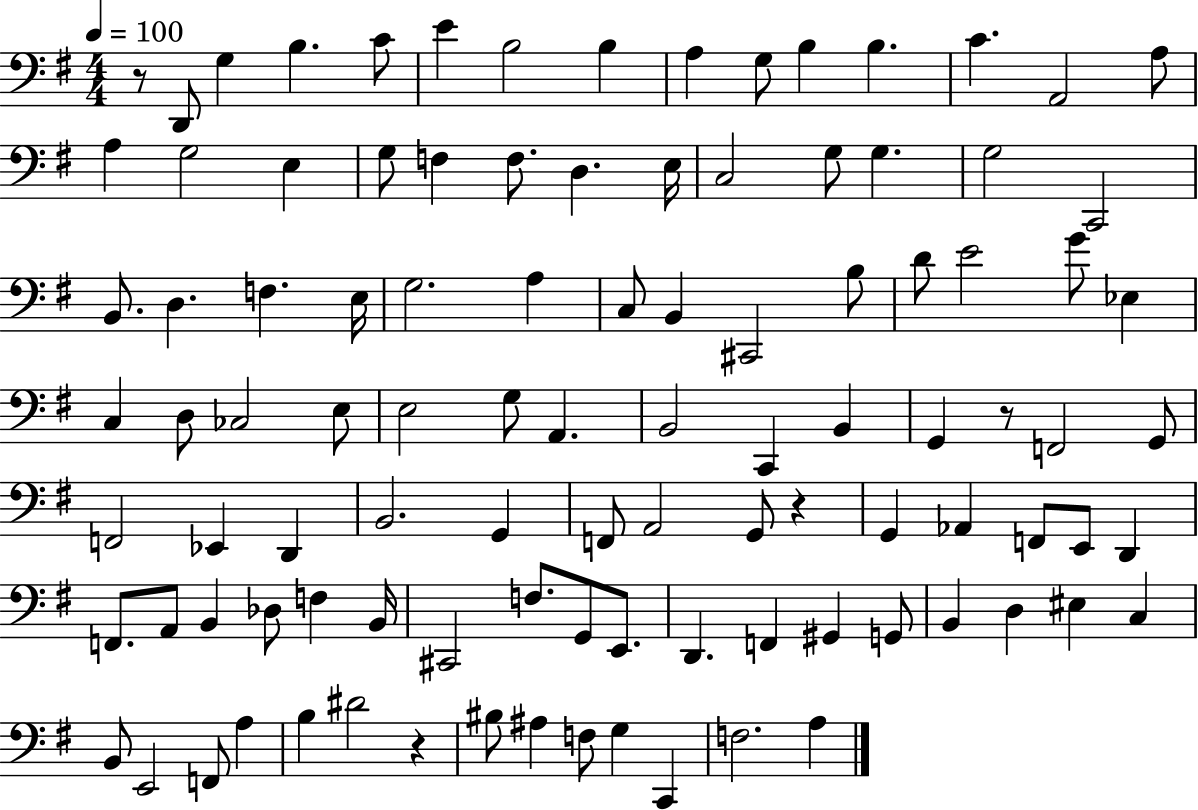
X:1
T:
M:4/4
L:1/8
Q:1/4=100
K:G clef=bass
z D,, G,2 B,3 C | E2 B,4 B,2 | A,2 G, B,2 B,3 | C3 A,,4 A, |
A,2 G,4 E,2 | G, =F,2 =F,3/2 D,3 E,/2 | C,4 G, G,3 | G,4 C,,4 |
B,,3/2 D,3 =F,3 E,/2 | G,6 A,2 | C, B,,2 ^C,,4 B, | D E4 G _E,2 |
C,2 D, _C,4 E, | E,4 G, A,,3 | B,,4 C,,2 B,,2 | G,,2 z =F,,4 G,, |
=F,,4 _E,,2 D,,2 | B,,6 G,,2 | =F,, A,,4 G,, z2 | G,,2 _A,,2 =F,, E,, D,,2 |
=F,,3/2 A,, B,,2 _D, =F,2 B,,/2 | ^C,,4 =F,3/2 G,, E,,3/2 | D,,3 =F,,2 ^G,,2 =G,, | B,,2 D,2 ^E,2 C,2 |
B,, E,,4 =F,, A,2 | B,2 ^D4 z2 | ^B, ^A,2 =F, G,2 C,,2 | =F,6 A,2 |]